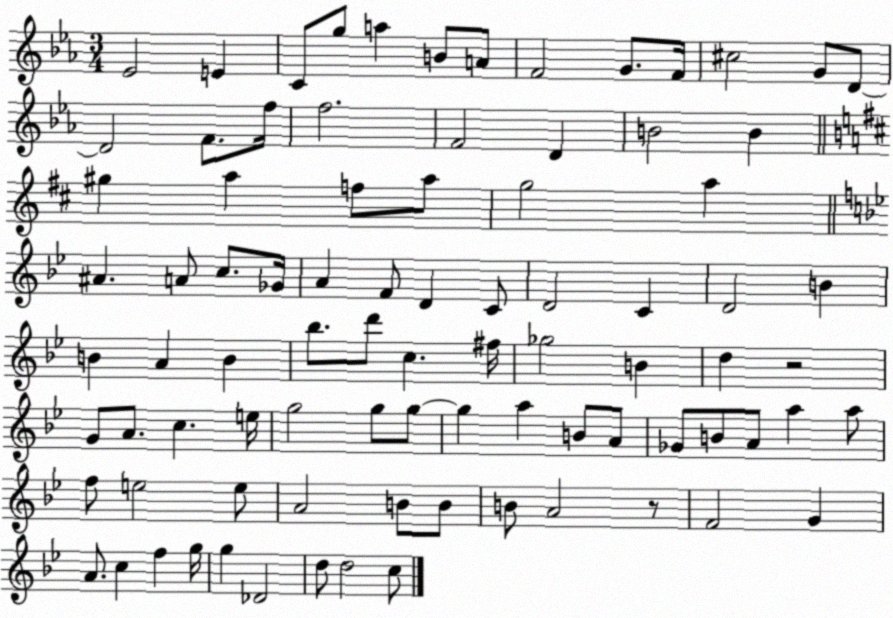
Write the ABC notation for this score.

X:1
T:
M:3/4
L:1/8
K:Eb
E4 =E2 | C g =a2 =B =A | F4 G3/2 F/2 | ^c4 G D- |
D4 F3/2 f/2 | f6 | F4 D2 | =B4 =B2 ||
K:D
^g2 a2 =f a | g4 a2 ||
K:Bb
^A3 =A c3/2 _G/2 | A2 F D2 C | D4 C2 | D4 =B2 |
=B2 A2 =B2 | b3/2 d' c3 ^f/2 | _g4 =B2 | d2 z4 |
G A3/2 c3 =e/2 | g4 g g- | g2 a2 =B A | _G =B A a2 a |
f =e4 =e | A4 =B =B | =B A4 z | F4 G2 |
A3/2 c2 f2 g/2 | g2 _D4 | d d4 c |]